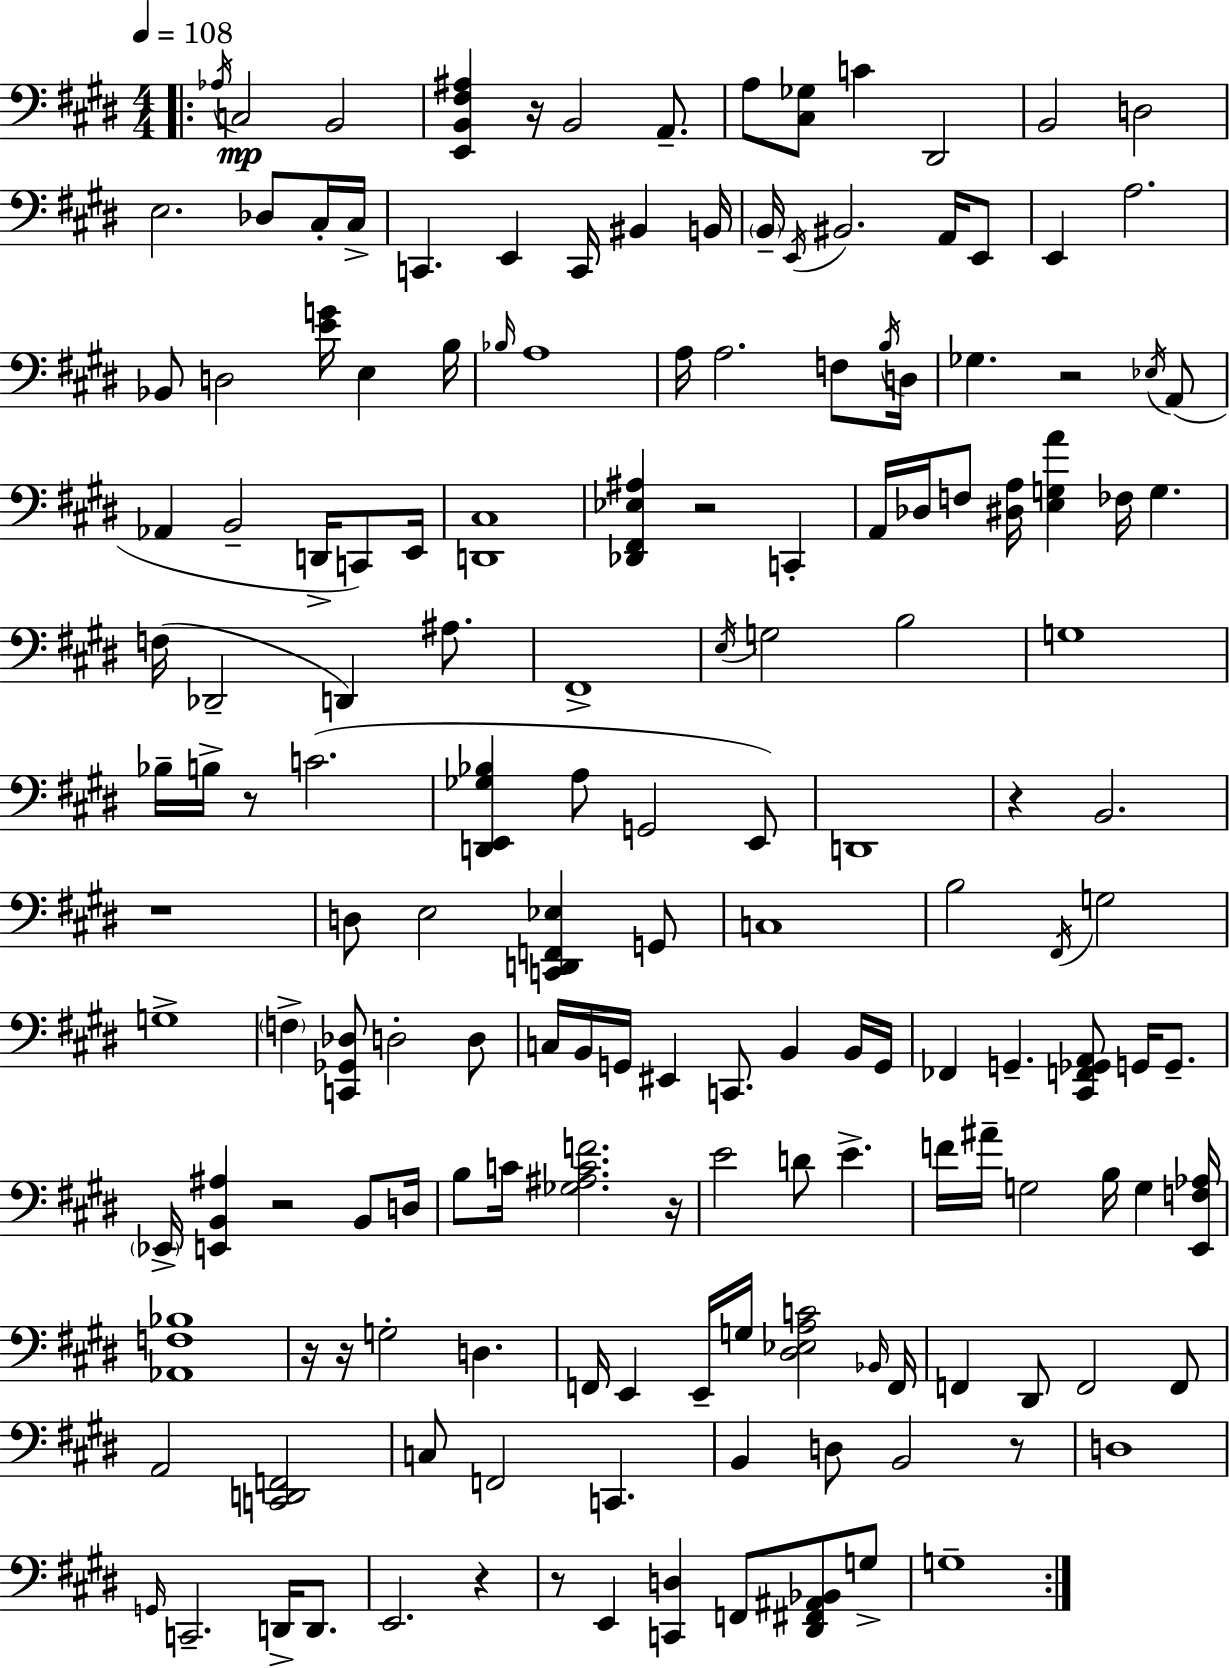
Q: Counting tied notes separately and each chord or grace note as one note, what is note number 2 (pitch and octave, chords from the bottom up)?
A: C3